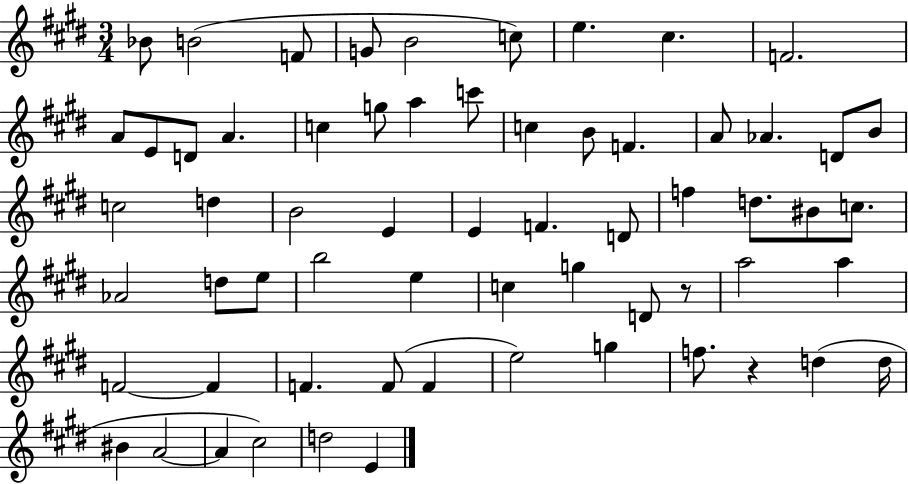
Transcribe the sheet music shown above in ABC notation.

X:1
T:
M:3/4
L:1/8
K:E
_B (=B4 =F | =G B4 =c) | e3 c3 | =F6 |
A E =D A3 | =c2 =g a2 =c' | =c2 B =F3 | A _A3 =D B |
=c4 =d2 | B4 E2 | E2 =F3 =D | =f2 =d3/2 ^B =c3/2 |
_A4 =d e | b4 e2 | =c2 =g2 =D z | a4 a2 |
=F4- =F2 | =F3 (=F =F2 | e4) =g2 | =f3/2 z2 (=d2 =d/2 |
^B2 A4- | A2 c4) | =d4 E2 |]